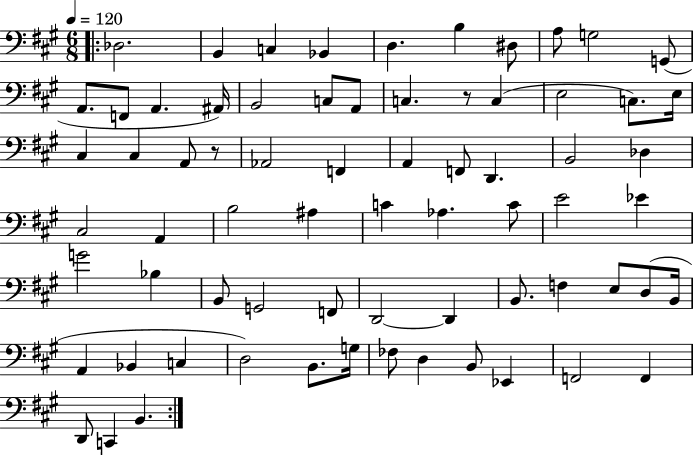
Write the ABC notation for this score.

X:1
T:
M:6/8
L:1/8
Q:1/4=120
K:A clef=bass
|: _D,6 | B,,2 =C,2 _B,,2 | D,3 B,2 ^D, | A, =G,4 (=G,, |
A,,3/2 =F,, A,,3 ^A,,/2) | B,,4 =C, A,, | =C,3 z (=C,2 | E,4 =C,3/2) E,/2 |
C,2 C,2 A,, z | _A,,4 =F,,2 | A,,2 =F,, D,,3 | B,,4 _D,2 |
C,4 A,,2 | B,4 ^A,2 | =C2 _A,3 =C | E4 _E2 |
=G4 _B,2 | B,, =G,,4 =F,, | D,,4- D,,2 | B,,3/2 =F,2 E, (D, B,,/2 |
A,,2 _B,,2 =C,2 | D,4) B,,3/2 =G,/2 | _F, D,2 B,, _E,,2 | =F,,4 =F,,2 |
D,, =C,,2 B,,3 :|